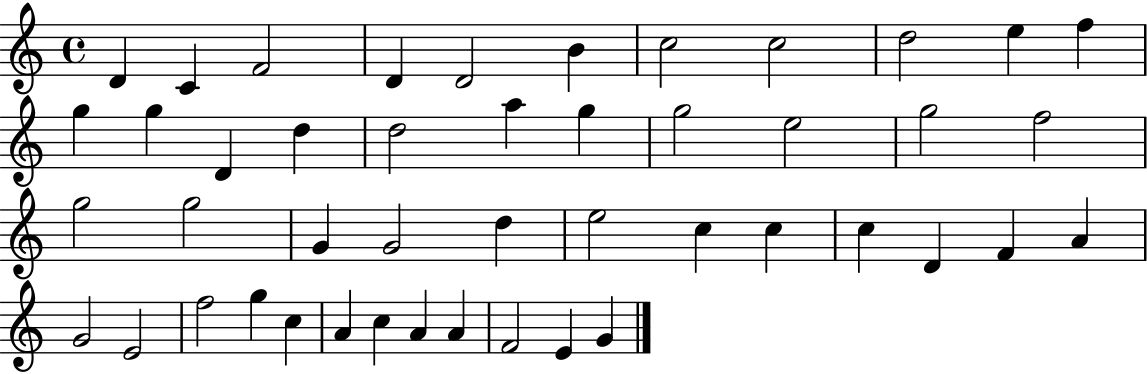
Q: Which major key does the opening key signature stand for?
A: C major